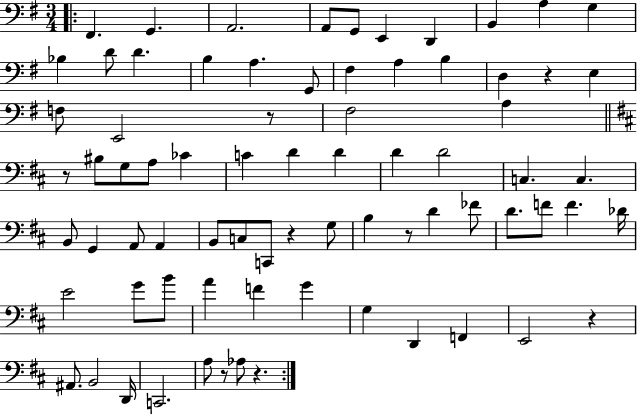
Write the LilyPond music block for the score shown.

{
  \clef bass
  \numericTimeSignature
  \time 3/4
  \key g \major
  \repeat volta 2 { \bar ".|:" fis,4. g,4. | a,2. | a,8 g,8 e,4 d,4 | b,4 a4 g4 | \break bes4 d'8 d'4. | b4 a4. g,8 | fis4 a4 b4 | d4 r4 e4 | \break f8 e,2 r8 | fis2 a4 | \bar "||" \break \key d \major r8 bis8 g8 a8 ces'4 | c'4 d'4 d'4 | d'4 d'2 | c4. c4. | \break b,8 g,4 a,8 a,4 | b,8 c8 c,8 r4 g8 | b4 r8 d'4 fes'8 | d'8. f'8 f'4. des'16 | \break e'2 g'8 b'8 | a'4 f'4 g'4 | g4 d,4 f,4 | e,2 r4 | \break ais,8. b,2 d,16 | c,2. | a8 r8 aes8 r4. | }
}